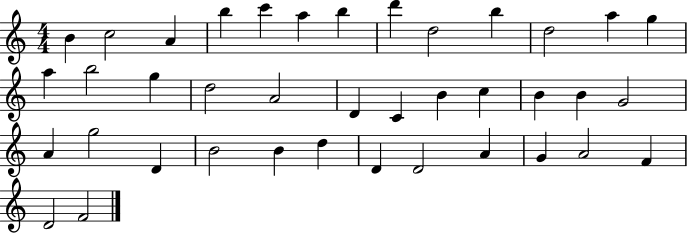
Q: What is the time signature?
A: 4/4